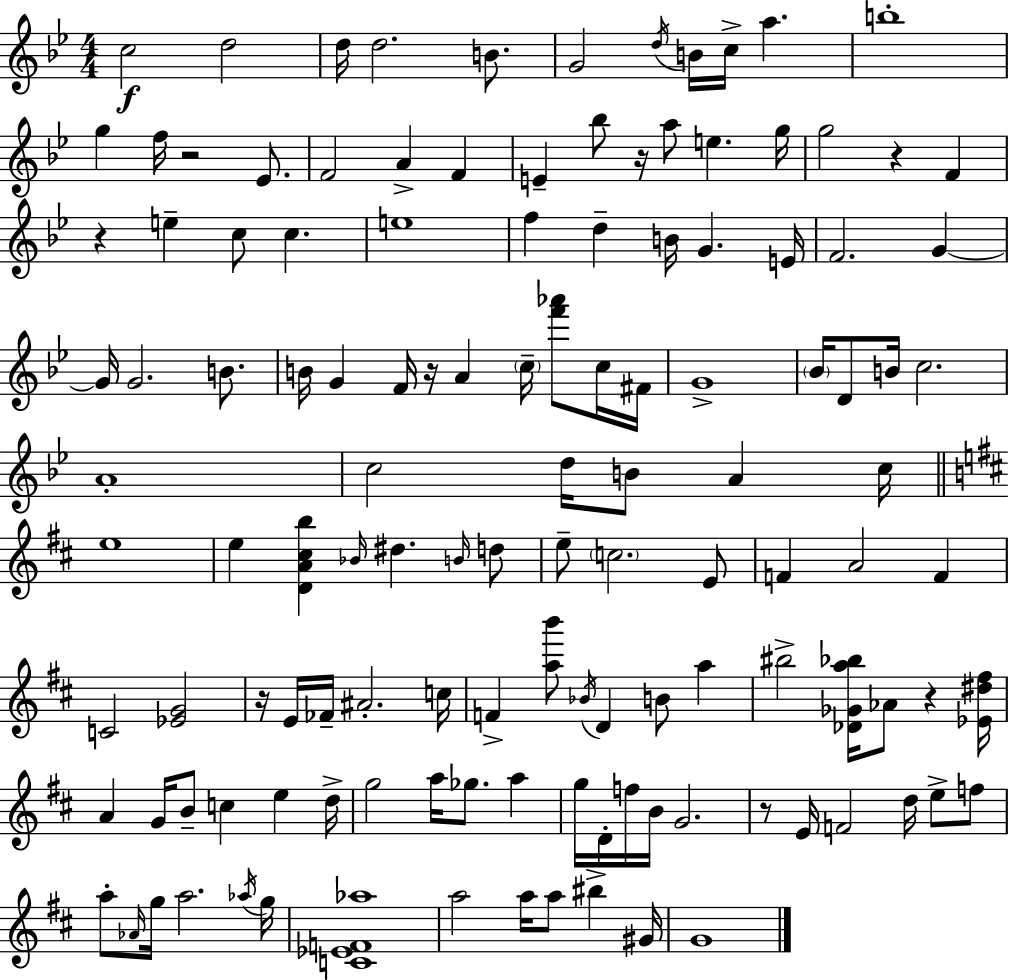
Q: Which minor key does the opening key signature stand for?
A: G minor